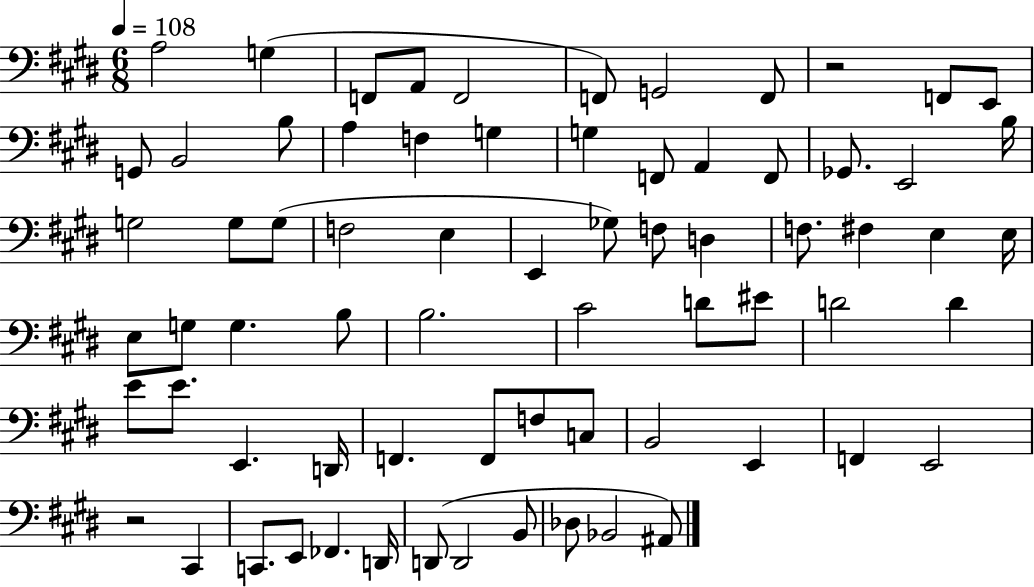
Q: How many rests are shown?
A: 2